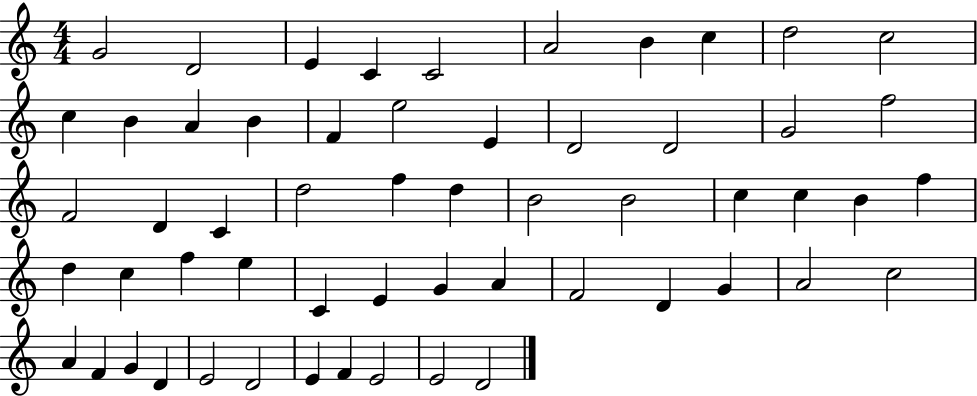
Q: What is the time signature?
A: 4/4